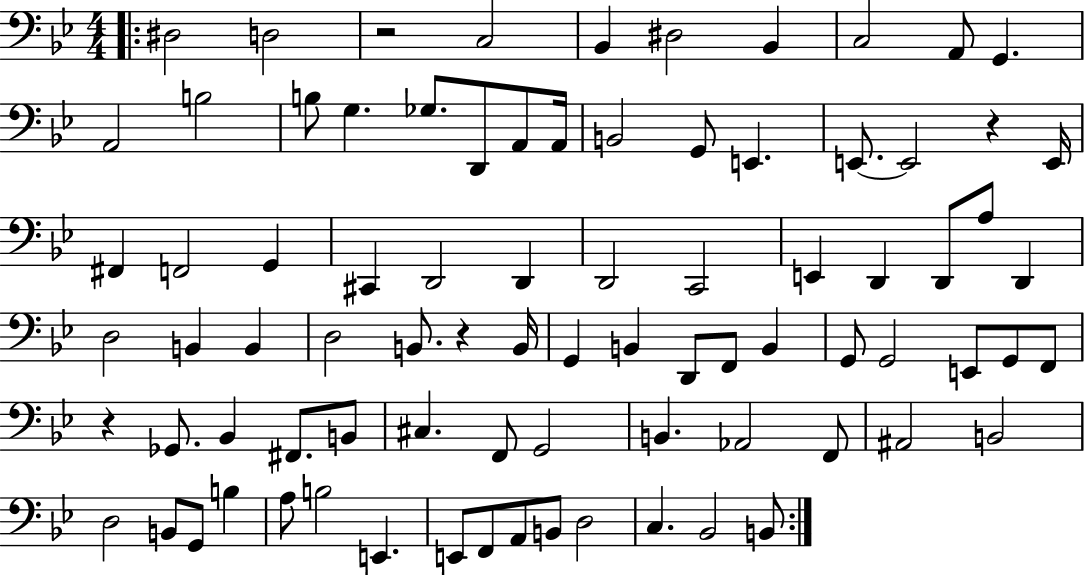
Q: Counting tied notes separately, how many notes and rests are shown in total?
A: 83